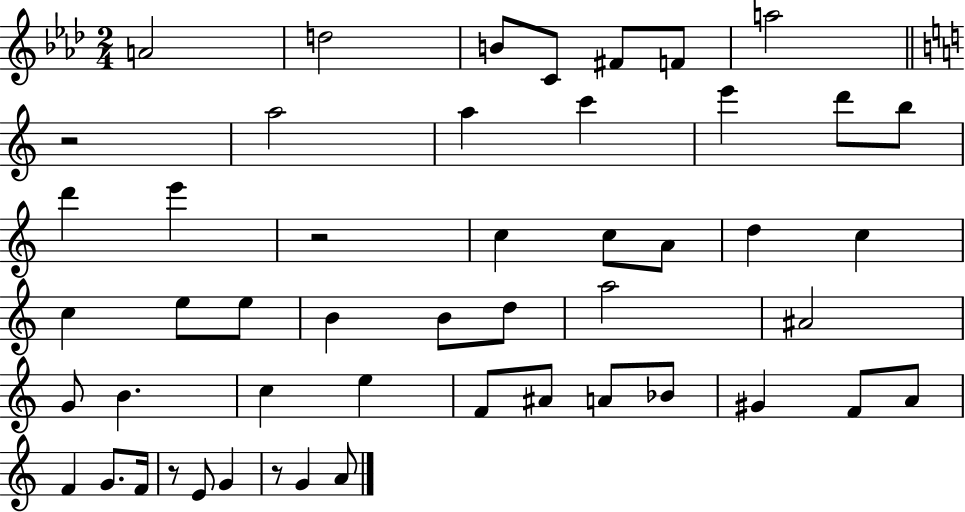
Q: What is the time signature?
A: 2/4